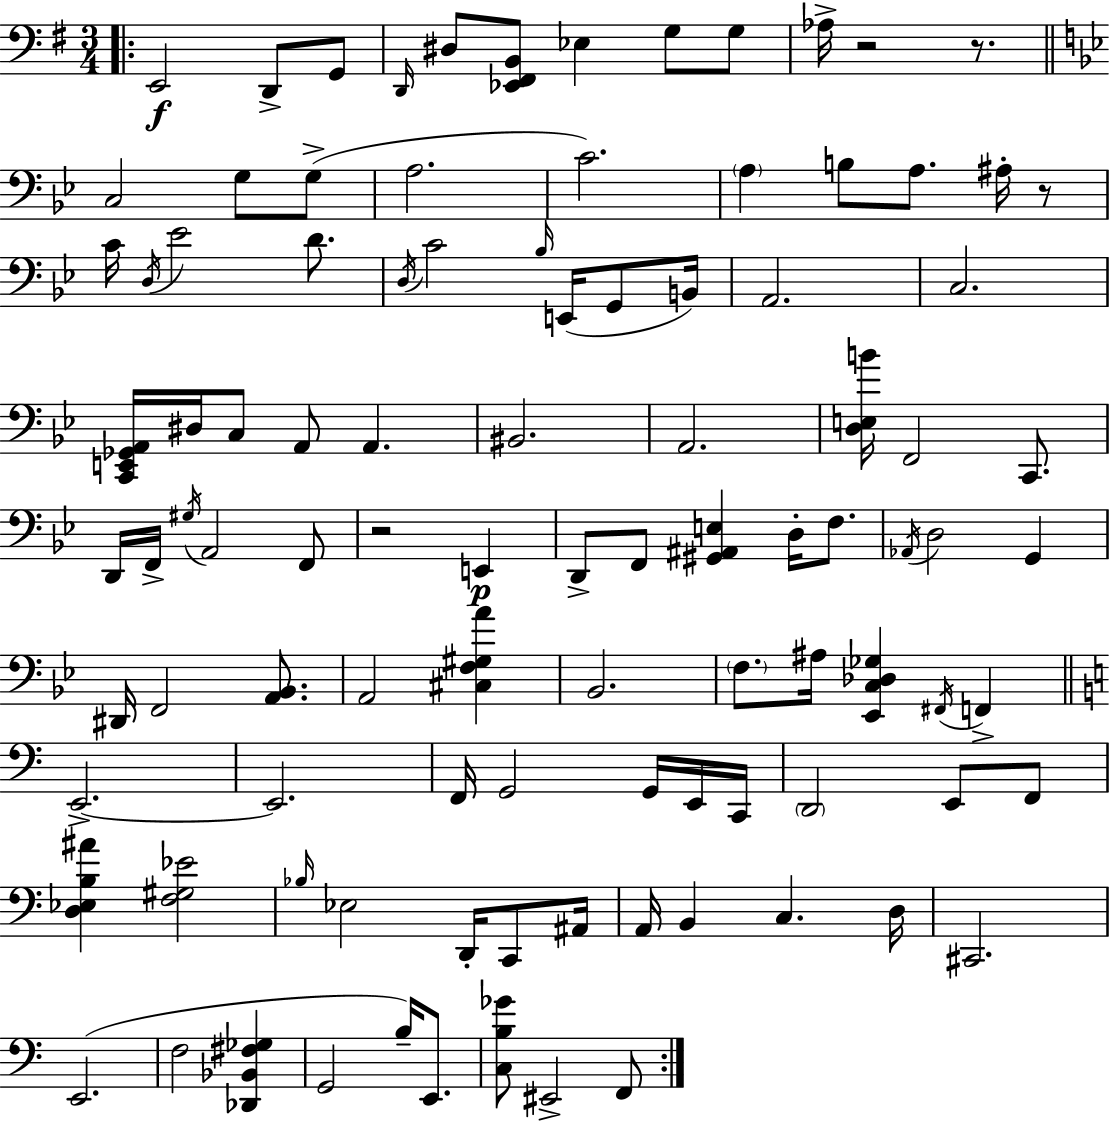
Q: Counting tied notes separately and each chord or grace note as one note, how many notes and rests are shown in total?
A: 101